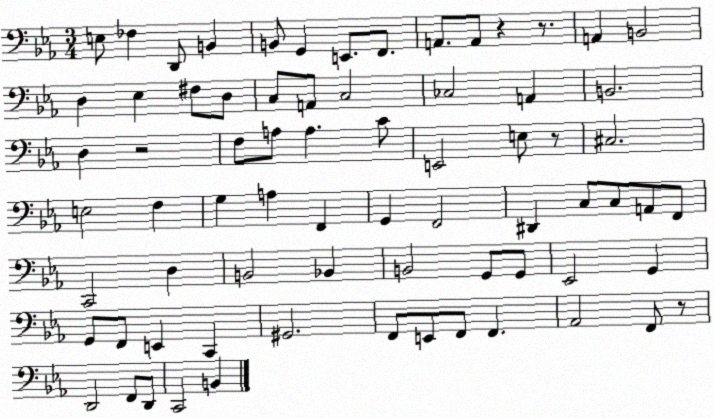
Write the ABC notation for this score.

X:1
T:
M:3/4
L:1/8
K:Eb clef=bass
=E, _F,2 D,, =B,,2 | =B,, G,,2 =E,,3/2 F,,3/2 | =A,,3/2 =A,, z2 z3/2 | =A,,2 =B,,4 |
D,2 E,2 ^F, D, | C, =A,, C,4 | _C,4 =A,,2 | =B,,6 |
D,2 z4 | F, =A, =A,3 C | =E,,4 =E, z | ^C,6 |
=E,4 F,2 | G,2 =A,2 F,,2 | G,,2 F,,4 | ^D,,2 C, C, =A,, F,, |
C,,4 D,2 | =B,,4 _B,,2 | =B,,4 G,, G,, | E,,4 G,,2 |
G,, F,, =E,,2 C,,2 | ^G,,6 | F,, =E,, F,, F,,3 | A,,4 F,, z |
D,,4 F,, D,, | C,,4 =B,,2 |]